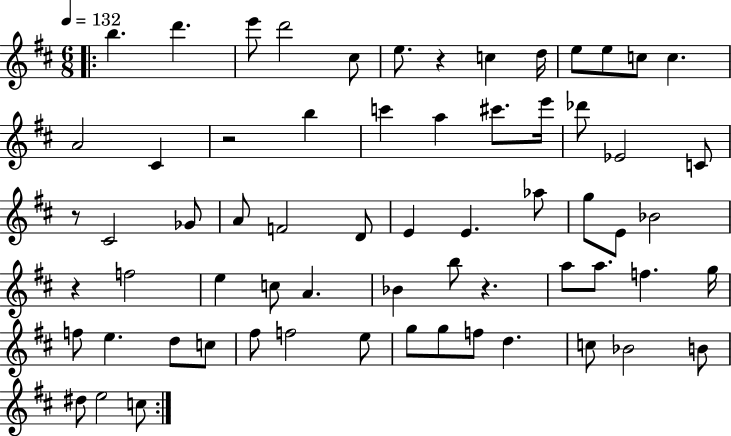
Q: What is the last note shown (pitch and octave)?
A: C5